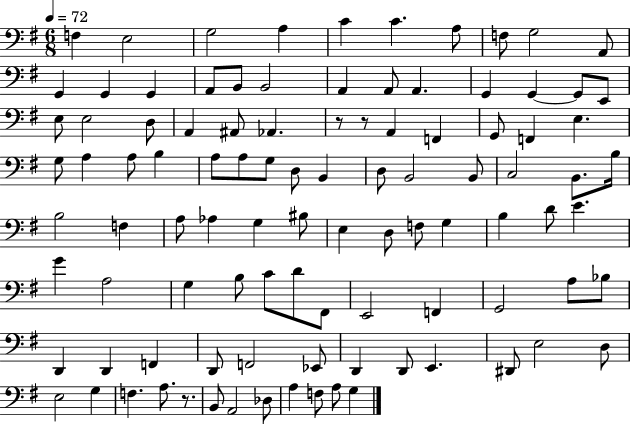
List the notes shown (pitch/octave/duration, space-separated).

F3/q E3/h G3/h A3/q C4/q C4/q. A3/e F3/e G3/h A2/e G2/q G2/q G2/q A2/e B2/e B2/h A2/q A2/e A2/q. G2/q G2/q G2/e E2/e E3/e E3/h D3/e A2/q A#2/e Ab2/q. R/e R/e A2/q F2/q G2/e F2/q E3/q. G3/e A3/q A3/e B3/q A3/e A3/e G3/e D3/e B2/q D3/e B2/h B2/e C3/h B2/e. B3/s B3/h F3/q A3/e Ab3/q G3/q B#3/e E3/q D3/e F3/e G3/q B3/q D4/e E4/q. G4/q A3/h G3/q B3/e C4/e D4/e F#2/e E2/h F2/q G2/h A3/e Bb3/e D2/q D2/q F2/q D2/e F2/h Eb2/e D2/q D2/e E2/q. D#2/e E3/h D3/e E3/h G3/q F3/q. A3/e. R/e. B2/e A2/h Db3/e A3/q F3/e A3/e G3/q